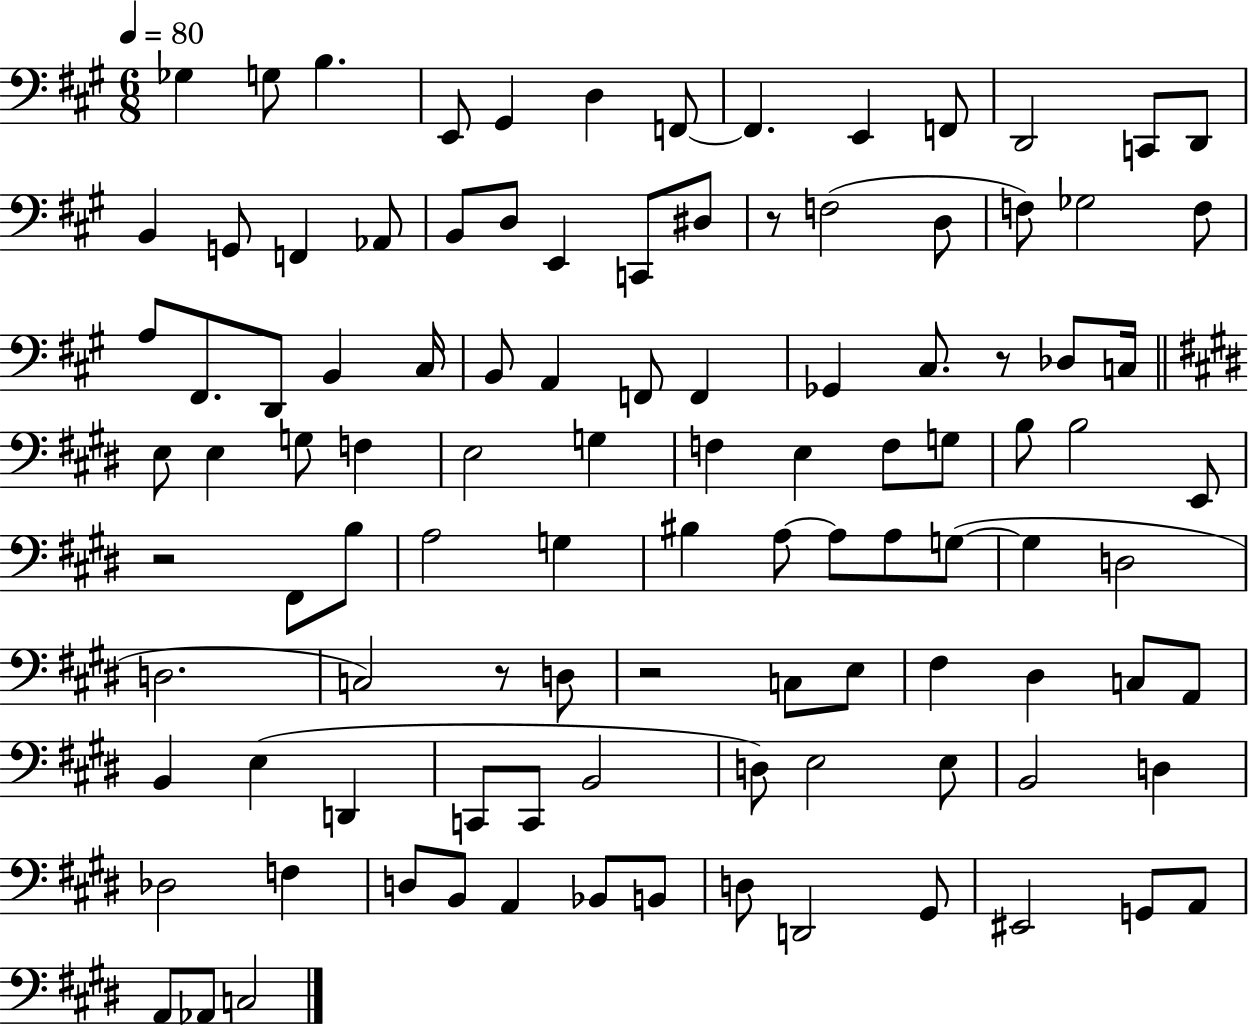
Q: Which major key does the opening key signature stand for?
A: A major